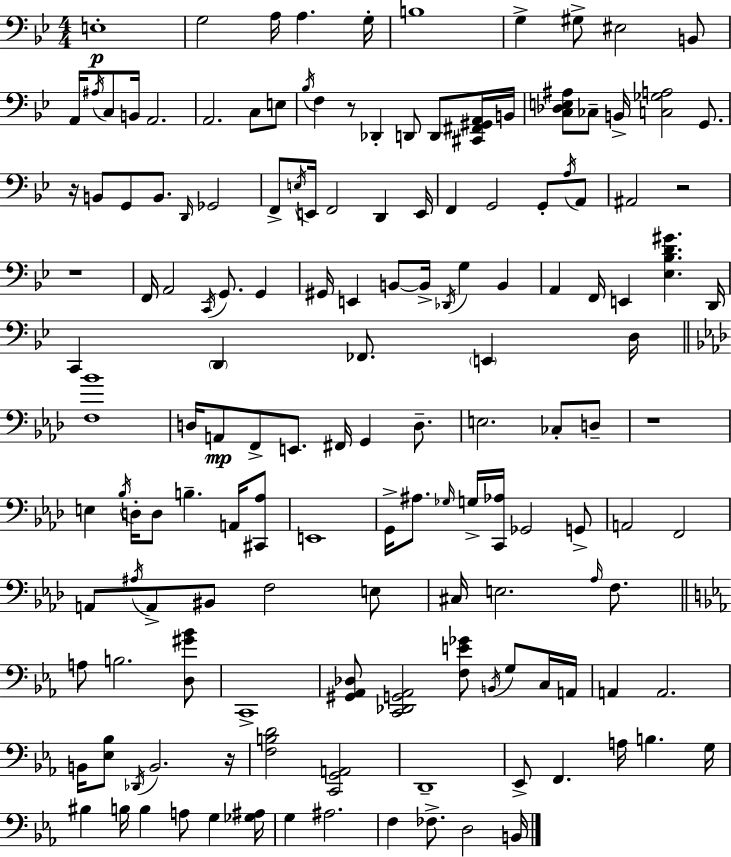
{
  \clef bass
  \numericTimeSignature
  \time 4/4
  \key g \minor
  e1-.\p | g2 a16 a4. g16-. | b1 | g4-> gis8-> eis2 b,8 | \break a,16 \acciaccatura { ais16 } c8 b,16 a,2. | a,2. c8 e8 | \acciaccatura { bes16 } f4 r8 des,4-. d,8 d,8 <cis, fis, gis, a,>16 b,16 | <c des e ais>8 ces8-- b,16-> <c ges a>2 g,8. | \break r16 b,8 g,8 b,8. \grace { d,16 } ges,2 | f,8-> \acciaccatura { e16 } e,16 f,2 d,4 e,16 | f,4 g,2 g,8-. \acciaccatura { a16 } a,8 | ais,2 r2 | \break r1 | f,16 a,2 \acciaccatura { c,16 } g,8. g,4 | gis,16 e,4 b,8~ b,16-> \acciaccatura { des,16 } g4 b,4 | a,4 f,16 e,4 <ees bes d' gis'>4. d,16 | \break c,4 \parenthesize d,4 fes,8. \parenthesize e,4 d16 | \bar "||" \break \key aes \major <f bes'>1 | d16 a,8\mp f,8-> e,8. fis,16 g,4 d8.-- | e2. ces8-. d8-- | r1 | \break e4 \acciaccatura { bes16 } d16-. d8 b4.-- a,16 <cis, aes>8 | e,1 | g,16-> ais8. \grace { ges16 } g16-> <c, aes>16 ges,2 g,8-> | a,2 f,2 | \break a,8 \acciaccatura { ais16 } a,8-> bis,8 f2 e8 | cis16 e2. \grace { aes16 } f8. | \bar "||" \break \key ees \major a8 b2. <d gis' bes'>8 | c,1-> | <gis, aes, des>8 <c, des, g, aes,>2 <f e' ges'>8 \acciaccatura { b,16 } g8 c16 a,16 | a,4 a,2. | \break b,16 <ees bes>8 \acciaccatura { des,16 } b,2. r16 | <f b d'>2 <c, g, a,>2 | d,1-- | ees,8-> f,4. a16 b4. g16 | \break bis4 b16 b4 a8 g4 <ges ais>16 | g4 ais2. | f4 fes8.-> d2 b,16 | \bar "|."
}